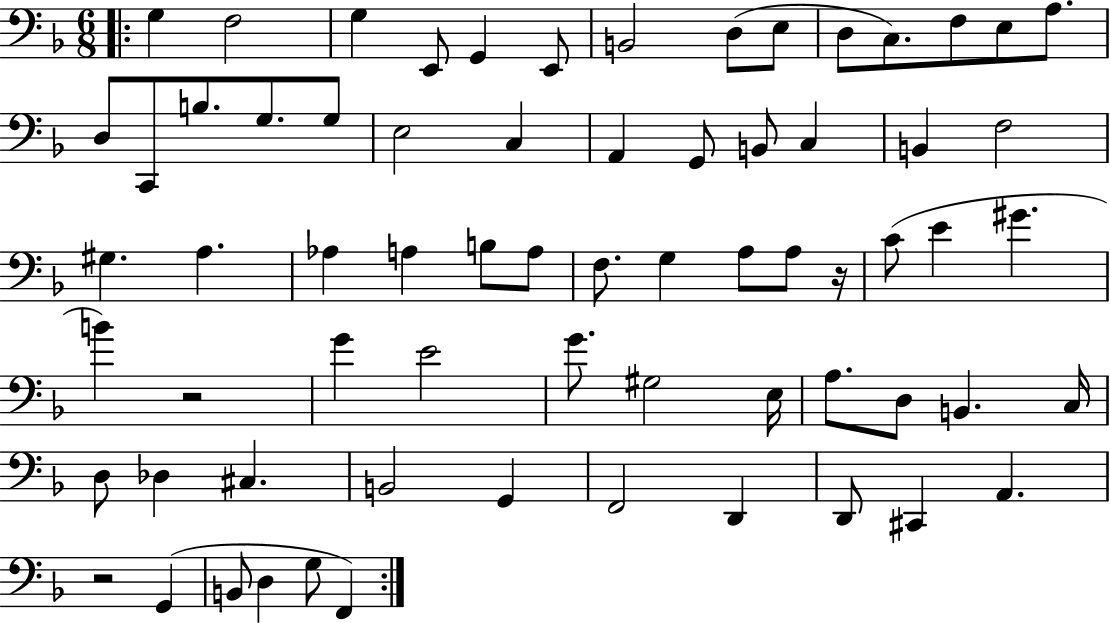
{
  \clef bass
  \numericTimeSignature
  \time 6/8
  \key f \major
  \repeat volta 2 { \bar ".|:" g4 f2 | g4 e,8 g,4 e,8 | b,2 d8( e8 | d8 c8.) f8 e8 a8. | \break d8 c,8 b8. g8. g8 | e2 c4 | a,4 g,8 b,8 c4 | b,4 f2 | \break gis4. a4. | aes4 a4 b8 a8 | f8. g4 a8 a8 r16 | c'8( e'4 gis'4. | \break b'4) r2 | g'4 e'2 | g'8. gis2 e16 | a8. d8 b,4. c16 | \break d8 des4 cis4. | b,2 g,4 | f,2 d,4 | d,8 cis,4 a,4. | \break r2 g,4( | b,8 d4 g8 f,4) | }
}